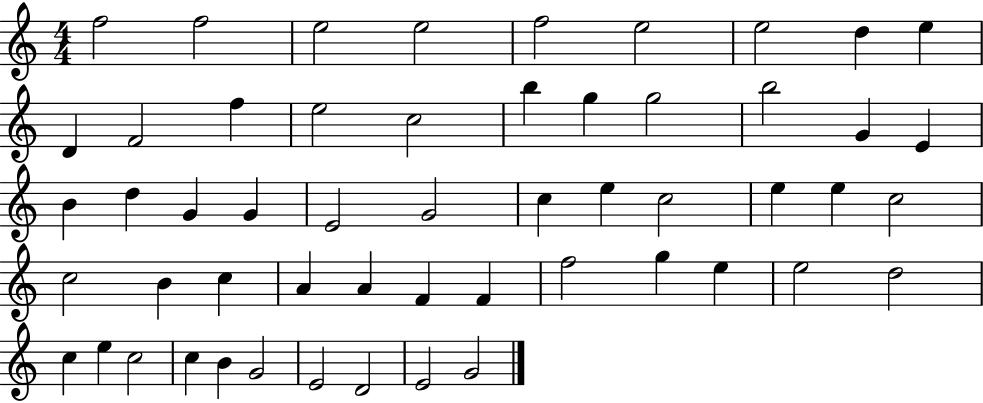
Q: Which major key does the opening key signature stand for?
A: C major